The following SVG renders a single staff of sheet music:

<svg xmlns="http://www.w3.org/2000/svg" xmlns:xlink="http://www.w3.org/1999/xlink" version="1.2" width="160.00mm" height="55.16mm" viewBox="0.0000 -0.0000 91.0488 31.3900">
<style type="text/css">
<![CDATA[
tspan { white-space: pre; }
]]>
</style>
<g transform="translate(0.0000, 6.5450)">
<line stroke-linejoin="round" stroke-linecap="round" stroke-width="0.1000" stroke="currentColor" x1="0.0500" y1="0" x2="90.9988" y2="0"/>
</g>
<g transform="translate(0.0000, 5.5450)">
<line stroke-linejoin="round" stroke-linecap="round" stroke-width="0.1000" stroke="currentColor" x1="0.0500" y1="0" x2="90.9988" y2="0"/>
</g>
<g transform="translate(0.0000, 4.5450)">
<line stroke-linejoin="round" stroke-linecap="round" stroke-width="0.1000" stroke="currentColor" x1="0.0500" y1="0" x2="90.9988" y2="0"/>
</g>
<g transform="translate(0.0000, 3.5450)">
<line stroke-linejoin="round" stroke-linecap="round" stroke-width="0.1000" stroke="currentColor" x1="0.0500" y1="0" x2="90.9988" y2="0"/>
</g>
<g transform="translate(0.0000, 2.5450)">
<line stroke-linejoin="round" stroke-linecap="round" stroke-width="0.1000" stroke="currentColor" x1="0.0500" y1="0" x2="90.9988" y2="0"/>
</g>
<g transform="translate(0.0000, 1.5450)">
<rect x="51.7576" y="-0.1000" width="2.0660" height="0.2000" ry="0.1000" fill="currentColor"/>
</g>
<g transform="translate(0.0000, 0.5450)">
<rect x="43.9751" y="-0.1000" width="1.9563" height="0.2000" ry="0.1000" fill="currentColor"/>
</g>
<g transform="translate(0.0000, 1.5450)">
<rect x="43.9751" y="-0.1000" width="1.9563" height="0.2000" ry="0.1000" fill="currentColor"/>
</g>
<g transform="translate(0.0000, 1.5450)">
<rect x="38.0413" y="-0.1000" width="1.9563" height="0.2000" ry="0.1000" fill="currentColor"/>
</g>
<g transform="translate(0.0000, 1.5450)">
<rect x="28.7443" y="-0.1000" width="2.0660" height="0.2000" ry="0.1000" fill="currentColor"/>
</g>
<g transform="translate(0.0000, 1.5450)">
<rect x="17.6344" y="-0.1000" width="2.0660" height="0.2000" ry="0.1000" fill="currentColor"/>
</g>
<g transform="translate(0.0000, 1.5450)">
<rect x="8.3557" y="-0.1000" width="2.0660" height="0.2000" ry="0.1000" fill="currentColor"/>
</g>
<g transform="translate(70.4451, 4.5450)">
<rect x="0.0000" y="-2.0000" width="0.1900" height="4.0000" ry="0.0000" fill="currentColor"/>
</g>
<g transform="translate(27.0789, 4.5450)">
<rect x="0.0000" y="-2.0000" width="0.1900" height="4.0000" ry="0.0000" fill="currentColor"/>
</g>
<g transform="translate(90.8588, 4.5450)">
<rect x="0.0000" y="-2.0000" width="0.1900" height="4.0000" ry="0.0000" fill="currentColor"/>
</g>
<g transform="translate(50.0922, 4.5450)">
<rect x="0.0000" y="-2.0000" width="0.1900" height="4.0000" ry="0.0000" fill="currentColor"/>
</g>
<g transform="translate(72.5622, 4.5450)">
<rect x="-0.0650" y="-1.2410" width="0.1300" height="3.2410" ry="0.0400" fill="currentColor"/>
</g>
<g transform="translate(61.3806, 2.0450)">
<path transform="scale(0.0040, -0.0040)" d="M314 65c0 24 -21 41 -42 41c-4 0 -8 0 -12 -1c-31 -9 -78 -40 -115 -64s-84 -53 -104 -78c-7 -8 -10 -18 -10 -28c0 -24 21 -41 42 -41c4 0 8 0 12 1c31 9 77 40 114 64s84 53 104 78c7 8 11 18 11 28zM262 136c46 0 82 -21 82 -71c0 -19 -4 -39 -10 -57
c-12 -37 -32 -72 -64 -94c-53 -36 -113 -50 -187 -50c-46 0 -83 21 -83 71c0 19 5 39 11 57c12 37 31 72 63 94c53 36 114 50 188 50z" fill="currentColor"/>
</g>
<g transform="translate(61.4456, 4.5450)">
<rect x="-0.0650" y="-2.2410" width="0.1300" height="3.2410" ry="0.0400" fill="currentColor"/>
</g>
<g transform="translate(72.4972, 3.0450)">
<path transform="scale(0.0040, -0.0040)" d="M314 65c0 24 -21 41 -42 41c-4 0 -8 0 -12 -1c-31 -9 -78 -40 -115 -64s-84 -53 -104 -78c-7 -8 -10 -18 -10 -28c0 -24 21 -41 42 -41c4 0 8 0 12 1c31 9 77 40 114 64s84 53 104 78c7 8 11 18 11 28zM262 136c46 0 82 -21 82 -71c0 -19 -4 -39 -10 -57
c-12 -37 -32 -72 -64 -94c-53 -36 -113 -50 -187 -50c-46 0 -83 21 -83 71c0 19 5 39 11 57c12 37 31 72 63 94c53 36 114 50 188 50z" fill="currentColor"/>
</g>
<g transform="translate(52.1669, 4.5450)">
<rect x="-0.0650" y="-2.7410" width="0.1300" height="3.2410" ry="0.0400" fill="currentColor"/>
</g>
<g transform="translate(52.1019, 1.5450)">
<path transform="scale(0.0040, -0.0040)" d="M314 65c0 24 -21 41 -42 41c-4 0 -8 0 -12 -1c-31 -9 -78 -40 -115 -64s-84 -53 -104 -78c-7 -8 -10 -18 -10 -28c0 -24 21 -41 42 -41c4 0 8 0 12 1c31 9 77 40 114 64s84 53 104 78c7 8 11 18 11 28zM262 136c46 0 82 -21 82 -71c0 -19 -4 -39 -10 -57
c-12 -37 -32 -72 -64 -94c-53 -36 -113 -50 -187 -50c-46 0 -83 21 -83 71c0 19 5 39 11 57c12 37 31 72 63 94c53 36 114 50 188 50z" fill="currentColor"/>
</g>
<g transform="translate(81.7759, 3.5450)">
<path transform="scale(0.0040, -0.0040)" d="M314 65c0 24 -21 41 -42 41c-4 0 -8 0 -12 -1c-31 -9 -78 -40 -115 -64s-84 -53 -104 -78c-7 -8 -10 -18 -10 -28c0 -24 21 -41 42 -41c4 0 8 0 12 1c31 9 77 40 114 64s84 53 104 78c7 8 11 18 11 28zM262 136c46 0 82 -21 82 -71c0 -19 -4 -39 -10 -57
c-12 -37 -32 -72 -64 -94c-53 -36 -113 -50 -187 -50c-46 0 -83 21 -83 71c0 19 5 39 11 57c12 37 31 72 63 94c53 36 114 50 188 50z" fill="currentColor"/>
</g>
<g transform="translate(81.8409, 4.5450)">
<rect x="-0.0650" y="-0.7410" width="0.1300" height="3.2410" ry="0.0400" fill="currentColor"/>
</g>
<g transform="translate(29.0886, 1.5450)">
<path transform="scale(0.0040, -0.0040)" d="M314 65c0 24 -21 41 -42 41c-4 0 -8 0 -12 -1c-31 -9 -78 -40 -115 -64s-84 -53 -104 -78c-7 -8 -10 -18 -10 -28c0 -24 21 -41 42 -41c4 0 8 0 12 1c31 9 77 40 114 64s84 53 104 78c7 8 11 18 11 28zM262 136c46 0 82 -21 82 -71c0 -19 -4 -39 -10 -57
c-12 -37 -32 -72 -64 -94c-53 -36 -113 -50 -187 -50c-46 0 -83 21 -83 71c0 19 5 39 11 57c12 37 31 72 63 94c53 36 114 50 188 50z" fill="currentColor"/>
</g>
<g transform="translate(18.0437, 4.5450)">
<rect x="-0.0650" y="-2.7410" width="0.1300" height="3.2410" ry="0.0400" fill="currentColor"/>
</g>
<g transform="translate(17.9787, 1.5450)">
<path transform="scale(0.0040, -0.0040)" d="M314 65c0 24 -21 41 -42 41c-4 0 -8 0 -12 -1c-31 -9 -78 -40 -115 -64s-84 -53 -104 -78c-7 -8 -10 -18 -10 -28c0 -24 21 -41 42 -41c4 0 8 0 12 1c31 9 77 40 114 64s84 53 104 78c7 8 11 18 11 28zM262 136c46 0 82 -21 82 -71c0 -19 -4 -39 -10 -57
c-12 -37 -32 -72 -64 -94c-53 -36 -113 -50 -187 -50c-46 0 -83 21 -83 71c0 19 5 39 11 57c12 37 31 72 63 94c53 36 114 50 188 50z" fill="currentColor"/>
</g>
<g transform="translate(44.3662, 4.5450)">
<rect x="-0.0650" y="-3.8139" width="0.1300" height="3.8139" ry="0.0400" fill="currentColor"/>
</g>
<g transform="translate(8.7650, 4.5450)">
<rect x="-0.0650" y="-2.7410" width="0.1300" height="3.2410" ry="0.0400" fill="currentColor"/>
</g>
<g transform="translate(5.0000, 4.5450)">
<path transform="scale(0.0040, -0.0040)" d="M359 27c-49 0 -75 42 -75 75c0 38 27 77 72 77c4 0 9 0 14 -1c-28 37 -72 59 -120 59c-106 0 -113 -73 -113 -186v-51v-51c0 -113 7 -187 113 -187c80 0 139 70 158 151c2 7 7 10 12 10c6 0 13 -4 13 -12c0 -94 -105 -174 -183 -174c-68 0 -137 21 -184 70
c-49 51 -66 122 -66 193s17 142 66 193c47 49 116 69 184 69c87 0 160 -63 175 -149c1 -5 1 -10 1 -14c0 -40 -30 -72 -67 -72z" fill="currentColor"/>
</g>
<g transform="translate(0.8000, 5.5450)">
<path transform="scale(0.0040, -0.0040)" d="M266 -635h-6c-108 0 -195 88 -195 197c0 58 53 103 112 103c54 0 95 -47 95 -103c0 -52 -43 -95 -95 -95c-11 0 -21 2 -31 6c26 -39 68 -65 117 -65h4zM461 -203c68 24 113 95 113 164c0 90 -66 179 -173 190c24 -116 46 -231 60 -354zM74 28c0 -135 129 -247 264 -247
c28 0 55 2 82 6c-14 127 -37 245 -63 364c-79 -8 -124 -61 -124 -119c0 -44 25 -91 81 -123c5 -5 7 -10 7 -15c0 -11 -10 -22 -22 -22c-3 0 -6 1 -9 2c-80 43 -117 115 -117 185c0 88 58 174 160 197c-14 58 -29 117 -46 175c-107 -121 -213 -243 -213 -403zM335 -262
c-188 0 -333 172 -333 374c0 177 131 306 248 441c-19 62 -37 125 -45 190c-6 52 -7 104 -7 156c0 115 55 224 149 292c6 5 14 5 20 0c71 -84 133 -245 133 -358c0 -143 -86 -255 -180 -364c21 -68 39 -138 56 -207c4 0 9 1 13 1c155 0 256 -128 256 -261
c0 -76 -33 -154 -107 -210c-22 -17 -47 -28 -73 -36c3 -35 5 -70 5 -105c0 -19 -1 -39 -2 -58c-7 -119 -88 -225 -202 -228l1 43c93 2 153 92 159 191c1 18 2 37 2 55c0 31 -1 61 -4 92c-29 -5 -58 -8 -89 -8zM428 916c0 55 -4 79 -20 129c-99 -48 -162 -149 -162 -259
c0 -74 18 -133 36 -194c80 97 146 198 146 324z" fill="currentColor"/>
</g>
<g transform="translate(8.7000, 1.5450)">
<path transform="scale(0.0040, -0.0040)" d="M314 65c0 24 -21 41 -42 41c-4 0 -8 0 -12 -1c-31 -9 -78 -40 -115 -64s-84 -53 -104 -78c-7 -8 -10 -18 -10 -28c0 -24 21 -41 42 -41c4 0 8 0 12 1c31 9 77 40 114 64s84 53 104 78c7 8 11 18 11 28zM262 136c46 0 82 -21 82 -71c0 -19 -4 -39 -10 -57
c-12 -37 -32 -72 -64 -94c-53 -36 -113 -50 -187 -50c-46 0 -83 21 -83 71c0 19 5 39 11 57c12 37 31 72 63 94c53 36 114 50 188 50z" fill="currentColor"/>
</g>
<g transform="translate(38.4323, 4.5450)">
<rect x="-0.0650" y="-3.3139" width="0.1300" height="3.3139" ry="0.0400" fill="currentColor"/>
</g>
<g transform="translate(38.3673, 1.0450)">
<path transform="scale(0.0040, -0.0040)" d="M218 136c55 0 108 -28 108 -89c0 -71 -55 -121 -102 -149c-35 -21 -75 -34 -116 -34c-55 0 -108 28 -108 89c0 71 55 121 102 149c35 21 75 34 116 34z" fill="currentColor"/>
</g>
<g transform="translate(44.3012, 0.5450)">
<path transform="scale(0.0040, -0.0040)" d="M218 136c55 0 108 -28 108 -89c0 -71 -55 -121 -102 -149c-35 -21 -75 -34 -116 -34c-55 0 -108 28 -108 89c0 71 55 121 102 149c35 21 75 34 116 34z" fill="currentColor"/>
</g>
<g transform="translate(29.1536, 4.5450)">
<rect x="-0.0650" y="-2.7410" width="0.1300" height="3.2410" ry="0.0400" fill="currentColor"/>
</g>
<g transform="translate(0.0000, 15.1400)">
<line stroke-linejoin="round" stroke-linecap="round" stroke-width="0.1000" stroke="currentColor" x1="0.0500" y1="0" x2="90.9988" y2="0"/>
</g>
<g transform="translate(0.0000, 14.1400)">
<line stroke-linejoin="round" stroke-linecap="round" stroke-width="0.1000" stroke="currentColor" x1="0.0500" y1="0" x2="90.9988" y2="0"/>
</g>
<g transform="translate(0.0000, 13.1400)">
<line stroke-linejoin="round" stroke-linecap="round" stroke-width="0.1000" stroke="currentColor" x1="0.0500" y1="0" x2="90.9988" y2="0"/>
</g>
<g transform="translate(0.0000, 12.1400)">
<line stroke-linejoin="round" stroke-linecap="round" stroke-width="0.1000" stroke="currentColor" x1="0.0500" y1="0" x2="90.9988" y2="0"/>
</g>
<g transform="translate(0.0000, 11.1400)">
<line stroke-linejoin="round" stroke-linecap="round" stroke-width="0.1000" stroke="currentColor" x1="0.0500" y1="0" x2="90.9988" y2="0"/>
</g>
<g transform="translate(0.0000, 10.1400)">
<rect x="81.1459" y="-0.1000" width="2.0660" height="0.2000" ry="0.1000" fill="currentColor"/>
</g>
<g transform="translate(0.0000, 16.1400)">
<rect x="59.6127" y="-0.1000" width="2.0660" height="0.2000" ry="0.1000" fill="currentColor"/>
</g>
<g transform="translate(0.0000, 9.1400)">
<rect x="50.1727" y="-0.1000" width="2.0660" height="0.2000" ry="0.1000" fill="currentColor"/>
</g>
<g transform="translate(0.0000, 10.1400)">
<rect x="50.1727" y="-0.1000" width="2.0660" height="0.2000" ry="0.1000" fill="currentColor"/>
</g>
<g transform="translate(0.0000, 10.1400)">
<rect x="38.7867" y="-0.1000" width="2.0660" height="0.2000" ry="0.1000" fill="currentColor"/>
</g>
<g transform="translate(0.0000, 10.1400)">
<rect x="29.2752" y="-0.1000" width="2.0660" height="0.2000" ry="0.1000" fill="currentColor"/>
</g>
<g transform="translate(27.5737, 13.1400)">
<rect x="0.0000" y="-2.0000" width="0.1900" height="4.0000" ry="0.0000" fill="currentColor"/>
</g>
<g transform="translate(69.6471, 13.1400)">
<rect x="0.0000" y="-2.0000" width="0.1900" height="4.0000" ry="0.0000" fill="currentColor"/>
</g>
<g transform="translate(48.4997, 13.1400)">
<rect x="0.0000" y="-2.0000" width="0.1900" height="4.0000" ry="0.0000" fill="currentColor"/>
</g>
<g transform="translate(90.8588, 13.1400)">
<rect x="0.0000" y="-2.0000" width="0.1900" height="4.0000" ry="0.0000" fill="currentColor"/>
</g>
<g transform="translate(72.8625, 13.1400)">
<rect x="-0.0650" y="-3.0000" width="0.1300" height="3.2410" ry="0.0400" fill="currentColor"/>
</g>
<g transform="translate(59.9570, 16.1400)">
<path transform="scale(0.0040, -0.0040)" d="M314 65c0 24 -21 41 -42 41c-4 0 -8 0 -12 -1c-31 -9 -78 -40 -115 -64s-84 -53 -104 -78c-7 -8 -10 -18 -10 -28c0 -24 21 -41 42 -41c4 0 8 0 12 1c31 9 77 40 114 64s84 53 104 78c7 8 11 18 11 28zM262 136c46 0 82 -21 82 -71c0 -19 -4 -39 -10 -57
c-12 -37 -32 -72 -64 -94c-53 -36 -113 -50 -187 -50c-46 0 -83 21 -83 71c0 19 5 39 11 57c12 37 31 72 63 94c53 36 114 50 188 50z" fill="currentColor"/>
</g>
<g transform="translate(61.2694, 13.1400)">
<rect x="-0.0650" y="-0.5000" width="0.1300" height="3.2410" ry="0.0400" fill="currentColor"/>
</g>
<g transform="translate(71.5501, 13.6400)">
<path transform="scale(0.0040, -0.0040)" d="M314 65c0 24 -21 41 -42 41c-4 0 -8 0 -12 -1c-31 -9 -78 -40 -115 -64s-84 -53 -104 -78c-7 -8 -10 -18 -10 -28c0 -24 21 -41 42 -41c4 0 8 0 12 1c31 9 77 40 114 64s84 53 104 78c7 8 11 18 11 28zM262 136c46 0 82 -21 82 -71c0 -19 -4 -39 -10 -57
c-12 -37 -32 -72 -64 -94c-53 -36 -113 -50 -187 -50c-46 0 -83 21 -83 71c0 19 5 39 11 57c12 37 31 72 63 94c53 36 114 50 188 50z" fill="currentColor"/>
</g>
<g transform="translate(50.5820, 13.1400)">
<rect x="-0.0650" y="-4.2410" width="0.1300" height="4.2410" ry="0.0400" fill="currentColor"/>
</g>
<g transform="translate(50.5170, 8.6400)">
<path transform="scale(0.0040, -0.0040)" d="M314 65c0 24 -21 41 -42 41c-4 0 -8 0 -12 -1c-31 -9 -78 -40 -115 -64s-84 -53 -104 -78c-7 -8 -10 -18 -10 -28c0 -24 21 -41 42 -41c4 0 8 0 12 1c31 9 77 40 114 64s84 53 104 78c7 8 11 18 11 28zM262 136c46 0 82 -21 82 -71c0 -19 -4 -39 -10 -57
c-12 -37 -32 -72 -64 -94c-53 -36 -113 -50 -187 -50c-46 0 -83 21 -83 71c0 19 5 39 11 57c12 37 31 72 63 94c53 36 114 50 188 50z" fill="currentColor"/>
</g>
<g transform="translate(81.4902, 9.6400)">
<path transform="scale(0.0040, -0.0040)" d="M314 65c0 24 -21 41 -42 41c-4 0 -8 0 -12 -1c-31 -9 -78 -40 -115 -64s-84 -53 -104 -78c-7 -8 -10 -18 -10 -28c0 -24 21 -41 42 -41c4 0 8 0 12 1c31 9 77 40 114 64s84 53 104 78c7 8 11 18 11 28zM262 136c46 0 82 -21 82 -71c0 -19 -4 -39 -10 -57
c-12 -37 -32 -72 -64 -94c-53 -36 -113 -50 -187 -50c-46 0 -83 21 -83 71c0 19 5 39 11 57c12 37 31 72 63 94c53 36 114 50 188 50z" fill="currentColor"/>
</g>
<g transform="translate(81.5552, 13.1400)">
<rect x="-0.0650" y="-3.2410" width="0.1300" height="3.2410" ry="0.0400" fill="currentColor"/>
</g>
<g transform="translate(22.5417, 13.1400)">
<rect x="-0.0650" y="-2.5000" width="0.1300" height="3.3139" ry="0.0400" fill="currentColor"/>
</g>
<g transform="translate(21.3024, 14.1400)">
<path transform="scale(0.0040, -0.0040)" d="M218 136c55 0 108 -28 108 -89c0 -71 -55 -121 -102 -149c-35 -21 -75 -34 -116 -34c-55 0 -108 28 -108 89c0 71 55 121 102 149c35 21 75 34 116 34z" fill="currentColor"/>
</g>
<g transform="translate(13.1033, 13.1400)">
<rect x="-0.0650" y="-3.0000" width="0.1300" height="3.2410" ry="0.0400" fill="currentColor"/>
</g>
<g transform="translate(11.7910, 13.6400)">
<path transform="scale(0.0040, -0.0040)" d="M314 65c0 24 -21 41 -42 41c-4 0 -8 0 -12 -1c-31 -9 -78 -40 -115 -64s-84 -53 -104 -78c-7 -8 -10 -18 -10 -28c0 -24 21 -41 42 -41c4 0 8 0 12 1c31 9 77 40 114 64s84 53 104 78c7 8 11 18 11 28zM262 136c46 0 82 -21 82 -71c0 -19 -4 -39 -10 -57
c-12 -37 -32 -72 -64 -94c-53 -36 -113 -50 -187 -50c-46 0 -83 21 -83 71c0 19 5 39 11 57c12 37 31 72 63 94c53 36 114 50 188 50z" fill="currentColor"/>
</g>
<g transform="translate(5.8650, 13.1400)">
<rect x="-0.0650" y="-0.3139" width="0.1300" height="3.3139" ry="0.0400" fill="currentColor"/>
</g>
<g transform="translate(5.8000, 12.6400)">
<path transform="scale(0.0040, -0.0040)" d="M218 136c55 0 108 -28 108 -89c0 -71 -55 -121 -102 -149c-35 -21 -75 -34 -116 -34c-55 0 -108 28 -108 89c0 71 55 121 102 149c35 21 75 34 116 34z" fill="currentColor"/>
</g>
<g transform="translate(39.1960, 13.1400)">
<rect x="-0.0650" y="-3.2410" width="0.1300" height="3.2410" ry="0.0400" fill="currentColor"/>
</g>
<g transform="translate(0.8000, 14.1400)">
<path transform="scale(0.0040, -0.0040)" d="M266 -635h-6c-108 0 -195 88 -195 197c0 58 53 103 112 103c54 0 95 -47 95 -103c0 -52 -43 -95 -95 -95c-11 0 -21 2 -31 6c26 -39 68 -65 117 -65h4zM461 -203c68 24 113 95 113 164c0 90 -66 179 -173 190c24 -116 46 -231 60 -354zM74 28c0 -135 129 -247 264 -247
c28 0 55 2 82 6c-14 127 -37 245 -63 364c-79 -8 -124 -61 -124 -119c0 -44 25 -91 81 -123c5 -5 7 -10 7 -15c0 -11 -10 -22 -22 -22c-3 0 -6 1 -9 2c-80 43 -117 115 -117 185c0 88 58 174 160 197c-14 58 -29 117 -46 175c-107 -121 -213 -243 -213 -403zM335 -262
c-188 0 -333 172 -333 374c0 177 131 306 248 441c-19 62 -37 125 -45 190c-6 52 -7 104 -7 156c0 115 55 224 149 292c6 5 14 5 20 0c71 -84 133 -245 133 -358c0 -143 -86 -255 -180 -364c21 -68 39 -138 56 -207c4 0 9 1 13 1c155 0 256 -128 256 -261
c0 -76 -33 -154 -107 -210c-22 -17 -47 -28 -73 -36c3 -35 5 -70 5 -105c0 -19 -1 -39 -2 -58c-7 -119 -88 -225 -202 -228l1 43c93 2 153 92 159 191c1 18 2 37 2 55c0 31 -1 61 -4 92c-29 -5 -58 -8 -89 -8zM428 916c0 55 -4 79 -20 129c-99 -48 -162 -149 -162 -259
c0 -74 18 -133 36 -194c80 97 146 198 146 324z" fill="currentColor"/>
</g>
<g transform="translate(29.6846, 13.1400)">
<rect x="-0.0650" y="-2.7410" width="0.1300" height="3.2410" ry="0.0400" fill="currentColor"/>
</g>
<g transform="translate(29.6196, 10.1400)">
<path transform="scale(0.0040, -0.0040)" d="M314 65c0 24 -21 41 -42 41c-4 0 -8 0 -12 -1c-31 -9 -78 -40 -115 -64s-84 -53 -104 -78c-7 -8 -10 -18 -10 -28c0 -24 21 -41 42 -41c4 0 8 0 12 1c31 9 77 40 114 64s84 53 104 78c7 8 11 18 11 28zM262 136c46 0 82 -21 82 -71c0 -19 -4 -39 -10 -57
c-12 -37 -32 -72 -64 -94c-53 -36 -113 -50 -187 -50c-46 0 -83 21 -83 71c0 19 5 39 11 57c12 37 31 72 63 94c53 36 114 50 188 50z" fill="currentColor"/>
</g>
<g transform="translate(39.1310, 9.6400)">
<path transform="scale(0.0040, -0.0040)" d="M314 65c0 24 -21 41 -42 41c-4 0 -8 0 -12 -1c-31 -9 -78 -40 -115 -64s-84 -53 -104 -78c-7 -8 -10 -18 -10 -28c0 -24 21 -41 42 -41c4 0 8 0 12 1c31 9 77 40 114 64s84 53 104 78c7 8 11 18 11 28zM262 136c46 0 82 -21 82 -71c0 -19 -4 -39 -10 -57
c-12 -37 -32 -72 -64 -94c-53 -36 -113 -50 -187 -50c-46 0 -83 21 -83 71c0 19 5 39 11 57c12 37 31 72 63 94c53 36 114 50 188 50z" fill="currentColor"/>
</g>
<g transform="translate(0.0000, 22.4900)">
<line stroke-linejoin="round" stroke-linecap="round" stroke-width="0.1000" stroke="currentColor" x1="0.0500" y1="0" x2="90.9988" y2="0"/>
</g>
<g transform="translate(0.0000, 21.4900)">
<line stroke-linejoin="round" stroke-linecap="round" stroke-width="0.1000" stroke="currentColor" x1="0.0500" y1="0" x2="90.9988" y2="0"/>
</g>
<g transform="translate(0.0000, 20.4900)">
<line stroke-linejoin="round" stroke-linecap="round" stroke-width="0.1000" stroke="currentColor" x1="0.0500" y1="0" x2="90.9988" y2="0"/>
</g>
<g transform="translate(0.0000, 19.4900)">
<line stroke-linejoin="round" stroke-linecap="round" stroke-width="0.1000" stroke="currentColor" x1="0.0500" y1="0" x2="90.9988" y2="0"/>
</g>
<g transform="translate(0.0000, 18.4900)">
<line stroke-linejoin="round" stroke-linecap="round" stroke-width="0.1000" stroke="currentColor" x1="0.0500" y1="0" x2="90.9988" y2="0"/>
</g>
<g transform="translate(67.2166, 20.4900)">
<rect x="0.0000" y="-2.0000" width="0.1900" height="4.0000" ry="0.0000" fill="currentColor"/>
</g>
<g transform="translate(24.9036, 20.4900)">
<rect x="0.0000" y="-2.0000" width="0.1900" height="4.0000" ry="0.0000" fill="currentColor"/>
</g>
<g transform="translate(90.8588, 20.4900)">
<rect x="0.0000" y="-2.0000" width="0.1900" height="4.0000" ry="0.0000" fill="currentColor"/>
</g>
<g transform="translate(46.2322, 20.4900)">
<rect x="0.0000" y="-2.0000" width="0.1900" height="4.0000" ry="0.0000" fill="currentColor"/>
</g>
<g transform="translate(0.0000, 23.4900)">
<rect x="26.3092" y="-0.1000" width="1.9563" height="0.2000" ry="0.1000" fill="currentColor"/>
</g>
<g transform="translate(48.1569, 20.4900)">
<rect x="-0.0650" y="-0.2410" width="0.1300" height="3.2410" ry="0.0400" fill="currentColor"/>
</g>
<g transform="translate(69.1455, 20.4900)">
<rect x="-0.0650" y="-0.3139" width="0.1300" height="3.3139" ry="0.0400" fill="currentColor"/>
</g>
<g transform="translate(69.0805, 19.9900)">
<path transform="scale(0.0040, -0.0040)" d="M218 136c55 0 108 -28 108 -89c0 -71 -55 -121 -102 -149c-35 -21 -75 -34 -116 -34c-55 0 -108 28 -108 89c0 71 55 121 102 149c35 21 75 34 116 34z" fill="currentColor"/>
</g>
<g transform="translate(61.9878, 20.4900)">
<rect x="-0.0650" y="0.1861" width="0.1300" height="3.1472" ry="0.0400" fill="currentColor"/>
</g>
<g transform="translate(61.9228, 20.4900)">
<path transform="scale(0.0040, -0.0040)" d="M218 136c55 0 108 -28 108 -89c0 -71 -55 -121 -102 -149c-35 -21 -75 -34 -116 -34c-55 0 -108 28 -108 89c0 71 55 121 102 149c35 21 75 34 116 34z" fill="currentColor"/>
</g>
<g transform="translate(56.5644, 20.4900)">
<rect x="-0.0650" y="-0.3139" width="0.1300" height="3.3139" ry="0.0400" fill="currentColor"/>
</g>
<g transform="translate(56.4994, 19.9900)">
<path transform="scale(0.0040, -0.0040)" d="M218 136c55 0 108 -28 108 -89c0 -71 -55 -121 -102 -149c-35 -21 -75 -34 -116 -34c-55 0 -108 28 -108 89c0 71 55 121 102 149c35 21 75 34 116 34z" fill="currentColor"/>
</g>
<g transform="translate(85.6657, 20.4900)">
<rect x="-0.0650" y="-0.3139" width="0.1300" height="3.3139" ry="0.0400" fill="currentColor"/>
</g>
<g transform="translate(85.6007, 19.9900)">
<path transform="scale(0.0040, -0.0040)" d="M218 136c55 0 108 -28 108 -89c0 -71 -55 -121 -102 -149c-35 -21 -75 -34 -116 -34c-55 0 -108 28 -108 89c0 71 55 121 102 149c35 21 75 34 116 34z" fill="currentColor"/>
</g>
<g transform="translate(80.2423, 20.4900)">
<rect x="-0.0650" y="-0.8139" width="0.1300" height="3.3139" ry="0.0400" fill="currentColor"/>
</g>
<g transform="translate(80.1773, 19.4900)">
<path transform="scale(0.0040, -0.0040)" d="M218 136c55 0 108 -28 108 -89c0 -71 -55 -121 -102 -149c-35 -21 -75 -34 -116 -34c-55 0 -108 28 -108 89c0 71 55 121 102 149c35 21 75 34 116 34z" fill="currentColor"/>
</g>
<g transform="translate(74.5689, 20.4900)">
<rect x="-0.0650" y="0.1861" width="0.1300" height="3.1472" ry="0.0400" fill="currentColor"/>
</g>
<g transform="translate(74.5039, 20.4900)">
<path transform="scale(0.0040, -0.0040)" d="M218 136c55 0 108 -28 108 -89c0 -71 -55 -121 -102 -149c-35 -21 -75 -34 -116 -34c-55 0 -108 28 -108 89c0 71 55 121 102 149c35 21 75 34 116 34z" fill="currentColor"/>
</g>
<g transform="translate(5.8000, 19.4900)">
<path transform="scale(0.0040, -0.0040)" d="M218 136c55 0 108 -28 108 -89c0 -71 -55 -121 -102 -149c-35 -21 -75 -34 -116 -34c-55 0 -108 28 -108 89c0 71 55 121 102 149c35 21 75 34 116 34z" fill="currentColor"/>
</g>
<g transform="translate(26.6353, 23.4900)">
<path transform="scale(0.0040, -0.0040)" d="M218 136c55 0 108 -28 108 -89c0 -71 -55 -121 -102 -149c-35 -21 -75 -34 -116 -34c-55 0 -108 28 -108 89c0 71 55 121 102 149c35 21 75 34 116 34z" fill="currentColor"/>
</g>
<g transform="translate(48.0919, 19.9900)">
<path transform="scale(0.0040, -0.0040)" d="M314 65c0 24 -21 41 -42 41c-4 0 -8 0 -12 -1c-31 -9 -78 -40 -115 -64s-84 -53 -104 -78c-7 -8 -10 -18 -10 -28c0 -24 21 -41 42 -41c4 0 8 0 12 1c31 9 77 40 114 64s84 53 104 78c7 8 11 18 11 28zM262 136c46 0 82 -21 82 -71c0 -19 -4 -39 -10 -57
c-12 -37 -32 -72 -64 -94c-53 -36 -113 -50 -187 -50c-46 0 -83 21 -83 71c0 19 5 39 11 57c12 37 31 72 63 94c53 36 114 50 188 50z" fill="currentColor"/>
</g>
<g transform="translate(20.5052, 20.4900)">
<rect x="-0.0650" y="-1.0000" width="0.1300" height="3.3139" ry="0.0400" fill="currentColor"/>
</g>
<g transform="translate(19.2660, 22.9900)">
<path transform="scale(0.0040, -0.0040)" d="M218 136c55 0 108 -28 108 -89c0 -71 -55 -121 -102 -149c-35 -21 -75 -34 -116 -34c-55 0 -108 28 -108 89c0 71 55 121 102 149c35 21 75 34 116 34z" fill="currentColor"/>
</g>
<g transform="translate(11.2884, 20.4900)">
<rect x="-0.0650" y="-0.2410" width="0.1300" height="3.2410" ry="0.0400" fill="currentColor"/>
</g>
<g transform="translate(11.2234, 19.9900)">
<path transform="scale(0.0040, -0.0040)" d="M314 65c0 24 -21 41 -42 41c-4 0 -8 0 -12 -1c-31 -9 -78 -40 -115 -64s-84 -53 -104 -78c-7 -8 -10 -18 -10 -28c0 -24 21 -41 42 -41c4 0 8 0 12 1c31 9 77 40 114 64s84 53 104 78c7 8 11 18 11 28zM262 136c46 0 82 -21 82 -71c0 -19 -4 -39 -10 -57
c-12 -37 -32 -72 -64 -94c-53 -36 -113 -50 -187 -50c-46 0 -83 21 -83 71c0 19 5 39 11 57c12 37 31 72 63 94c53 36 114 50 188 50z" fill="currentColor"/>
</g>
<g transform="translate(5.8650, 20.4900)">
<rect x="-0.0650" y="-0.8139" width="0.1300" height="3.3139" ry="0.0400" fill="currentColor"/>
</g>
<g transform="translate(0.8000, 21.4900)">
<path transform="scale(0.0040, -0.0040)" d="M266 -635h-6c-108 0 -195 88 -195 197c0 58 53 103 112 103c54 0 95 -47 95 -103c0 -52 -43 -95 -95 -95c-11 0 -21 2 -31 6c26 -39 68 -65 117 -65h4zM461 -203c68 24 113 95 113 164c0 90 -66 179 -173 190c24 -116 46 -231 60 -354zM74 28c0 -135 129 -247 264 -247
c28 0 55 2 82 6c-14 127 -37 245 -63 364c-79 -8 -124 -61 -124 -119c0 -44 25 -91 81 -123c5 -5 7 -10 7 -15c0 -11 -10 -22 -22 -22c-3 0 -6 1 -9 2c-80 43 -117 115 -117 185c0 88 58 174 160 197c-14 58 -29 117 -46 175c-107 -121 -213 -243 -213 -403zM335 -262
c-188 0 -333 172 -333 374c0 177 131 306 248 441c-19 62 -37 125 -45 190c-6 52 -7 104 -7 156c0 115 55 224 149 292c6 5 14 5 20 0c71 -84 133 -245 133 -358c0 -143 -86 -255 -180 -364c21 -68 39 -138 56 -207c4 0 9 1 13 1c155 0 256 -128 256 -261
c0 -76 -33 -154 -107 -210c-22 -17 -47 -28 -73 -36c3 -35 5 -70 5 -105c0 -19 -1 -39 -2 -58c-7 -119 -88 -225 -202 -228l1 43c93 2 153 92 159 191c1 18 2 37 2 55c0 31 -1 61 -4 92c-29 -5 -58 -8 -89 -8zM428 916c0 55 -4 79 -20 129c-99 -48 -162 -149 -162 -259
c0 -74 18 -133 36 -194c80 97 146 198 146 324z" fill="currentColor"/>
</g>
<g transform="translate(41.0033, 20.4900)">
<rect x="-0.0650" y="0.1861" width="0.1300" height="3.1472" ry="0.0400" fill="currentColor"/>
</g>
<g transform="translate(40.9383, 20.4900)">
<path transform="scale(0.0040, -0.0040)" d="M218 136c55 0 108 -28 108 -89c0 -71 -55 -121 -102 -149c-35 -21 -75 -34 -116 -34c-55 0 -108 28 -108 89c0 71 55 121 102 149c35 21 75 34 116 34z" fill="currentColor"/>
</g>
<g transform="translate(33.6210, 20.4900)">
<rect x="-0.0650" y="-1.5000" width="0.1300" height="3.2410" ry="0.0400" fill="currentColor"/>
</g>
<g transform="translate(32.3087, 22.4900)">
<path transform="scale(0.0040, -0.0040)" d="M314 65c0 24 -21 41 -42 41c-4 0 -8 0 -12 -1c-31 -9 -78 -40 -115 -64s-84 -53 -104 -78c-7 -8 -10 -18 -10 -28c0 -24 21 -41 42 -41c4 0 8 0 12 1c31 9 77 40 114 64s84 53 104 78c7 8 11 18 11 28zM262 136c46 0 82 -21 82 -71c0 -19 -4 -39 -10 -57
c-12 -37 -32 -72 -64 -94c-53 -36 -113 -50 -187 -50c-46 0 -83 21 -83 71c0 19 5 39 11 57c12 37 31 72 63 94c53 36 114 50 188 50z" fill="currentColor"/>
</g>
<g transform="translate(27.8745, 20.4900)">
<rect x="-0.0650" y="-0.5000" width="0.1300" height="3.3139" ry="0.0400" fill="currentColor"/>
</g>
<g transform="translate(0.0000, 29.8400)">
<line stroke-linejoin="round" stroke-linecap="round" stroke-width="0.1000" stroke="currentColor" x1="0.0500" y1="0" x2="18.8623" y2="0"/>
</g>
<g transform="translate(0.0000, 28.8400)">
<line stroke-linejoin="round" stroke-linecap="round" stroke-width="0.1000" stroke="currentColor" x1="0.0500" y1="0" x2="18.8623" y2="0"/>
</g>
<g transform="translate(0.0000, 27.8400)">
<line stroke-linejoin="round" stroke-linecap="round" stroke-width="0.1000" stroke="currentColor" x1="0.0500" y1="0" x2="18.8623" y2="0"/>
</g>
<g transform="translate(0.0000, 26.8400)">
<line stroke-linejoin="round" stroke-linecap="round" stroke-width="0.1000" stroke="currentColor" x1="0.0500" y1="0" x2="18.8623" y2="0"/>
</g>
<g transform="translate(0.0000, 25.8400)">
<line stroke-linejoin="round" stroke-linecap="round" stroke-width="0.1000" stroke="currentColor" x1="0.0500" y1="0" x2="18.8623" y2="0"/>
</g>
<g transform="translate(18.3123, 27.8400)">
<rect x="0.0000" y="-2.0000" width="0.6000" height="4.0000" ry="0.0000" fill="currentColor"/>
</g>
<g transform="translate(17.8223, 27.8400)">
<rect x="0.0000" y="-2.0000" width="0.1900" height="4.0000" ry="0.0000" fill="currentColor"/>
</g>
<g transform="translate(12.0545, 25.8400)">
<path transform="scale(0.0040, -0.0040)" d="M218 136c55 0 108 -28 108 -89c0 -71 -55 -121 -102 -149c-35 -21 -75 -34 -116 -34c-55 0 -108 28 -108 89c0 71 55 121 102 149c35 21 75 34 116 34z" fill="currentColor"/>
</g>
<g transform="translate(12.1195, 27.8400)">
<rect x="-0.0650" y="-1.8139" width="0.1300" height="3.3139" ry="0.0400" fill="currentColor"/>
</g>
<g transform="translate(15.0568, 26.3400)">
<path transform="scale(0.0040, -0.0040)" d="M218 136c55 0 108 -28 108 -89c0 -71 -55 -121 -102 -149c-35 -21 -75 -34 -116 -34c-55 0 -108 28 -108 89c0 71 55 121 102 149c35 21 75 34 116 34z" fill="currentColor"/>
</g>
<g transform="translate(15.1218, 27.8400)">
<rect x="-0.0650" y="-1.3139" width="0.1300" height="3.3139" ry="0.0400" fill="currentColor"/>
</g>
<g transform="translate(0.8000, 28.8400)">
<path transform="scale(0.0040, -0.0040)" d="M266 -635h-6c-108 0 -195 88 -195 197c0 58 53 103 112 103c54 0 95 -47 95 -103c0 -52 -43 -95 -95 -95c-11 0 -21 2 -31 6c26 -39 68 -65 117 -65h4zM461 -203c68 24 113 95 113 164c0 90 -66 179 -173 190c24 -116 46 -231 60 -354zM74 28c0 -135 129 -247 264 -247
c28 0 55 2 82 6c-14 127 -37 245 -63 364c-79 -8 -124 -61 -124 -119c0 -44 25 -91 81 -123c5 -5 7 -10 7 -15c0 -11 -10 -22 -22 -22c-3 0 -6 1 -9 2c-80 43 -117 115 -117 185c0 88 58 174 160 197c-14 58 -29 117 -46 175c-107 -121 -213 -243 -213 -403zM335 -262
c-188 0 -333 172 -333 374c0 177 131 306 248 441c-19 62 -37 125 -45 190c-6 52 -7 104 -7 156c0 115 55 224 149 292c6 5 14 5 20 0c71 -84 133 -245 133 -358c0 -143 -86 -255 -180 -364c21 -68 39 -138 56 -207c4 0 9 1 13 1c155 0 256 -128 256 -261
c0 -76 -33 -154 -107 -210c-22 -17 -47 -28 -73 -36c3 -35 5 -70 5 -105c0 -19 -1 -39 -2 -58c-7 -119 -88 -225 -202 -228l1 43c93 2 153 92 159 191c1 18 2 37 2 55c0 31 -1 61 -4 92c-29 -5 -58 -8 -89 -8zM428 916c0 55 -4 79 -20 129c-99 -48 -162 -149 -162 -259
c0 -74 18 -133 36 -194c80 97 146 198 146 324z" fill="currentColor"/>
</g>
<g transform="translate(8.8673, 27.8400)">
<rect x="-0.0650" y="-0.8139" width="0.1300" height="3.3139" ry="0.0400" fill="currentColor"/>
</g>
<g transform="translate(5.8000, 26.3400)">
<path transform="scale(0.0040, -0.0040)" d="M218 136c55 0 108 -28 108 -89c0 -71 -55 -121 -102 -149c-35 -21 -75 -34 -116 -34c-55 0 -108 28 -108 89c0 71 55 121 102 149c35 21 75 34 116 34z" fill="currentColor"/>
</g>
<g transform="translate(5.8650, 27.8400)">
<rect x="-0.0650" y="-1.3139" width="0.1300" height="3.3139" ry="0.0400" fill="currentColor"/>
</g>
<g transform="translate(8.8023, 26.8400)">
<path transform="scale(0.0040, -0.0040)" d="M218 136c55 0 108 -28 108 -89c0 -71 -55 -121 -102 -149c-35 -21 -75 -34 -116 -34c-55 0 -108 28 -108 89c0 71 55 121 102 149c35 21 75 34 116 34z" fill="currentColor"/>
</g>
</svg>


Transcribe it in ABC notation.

X:1
T:
M:C
L:1/8
K:C
a4 a4 | a4 b2 c'2 | a4 g4 | e4 d4 |
c2 A4 G2 | a4 b4 | d'4 C4 | A4 b4 |
d2 c4 D2 | C2 E4 B2 | c4 c2 B2 | c2 B2 d2 c2 |
e2 d2 f2 e2 |]